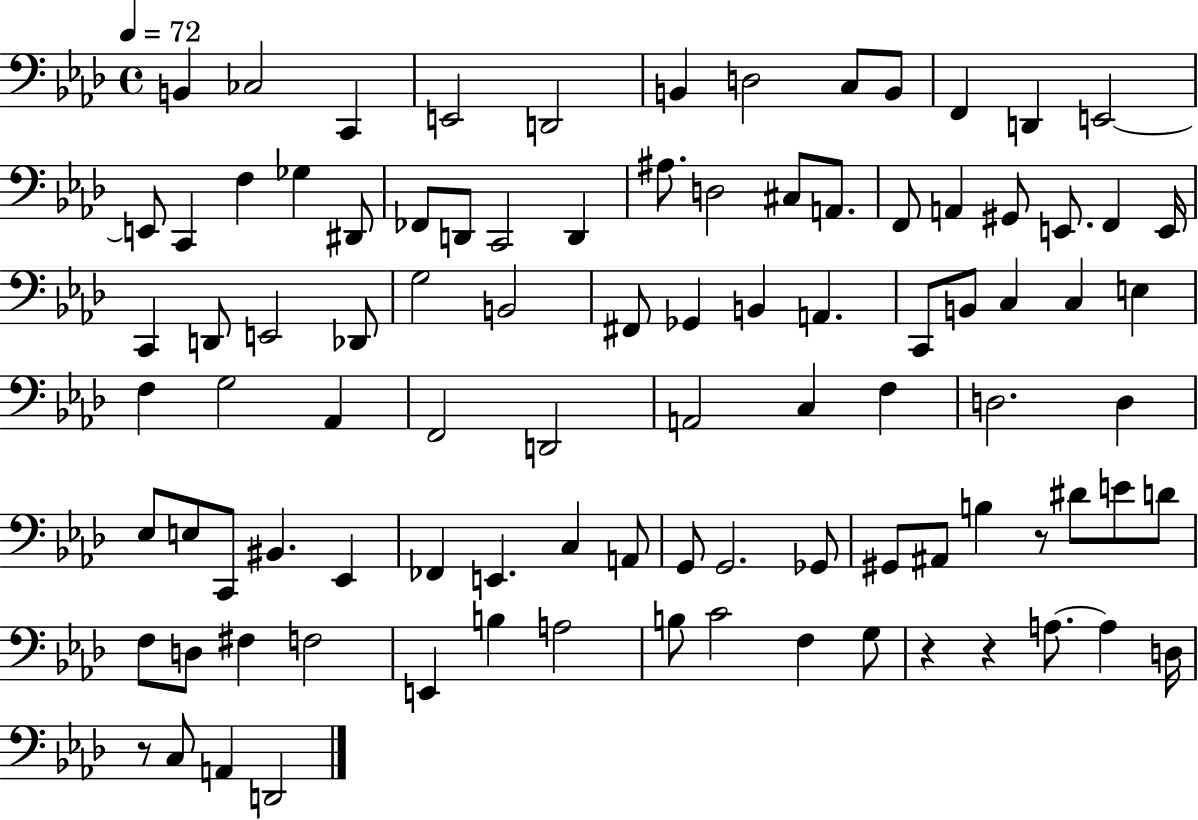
{
  \clef bass
  \time 4/4
  \defaultTimeSignature
  \key aes \major
  \tempo 4 = 72
  b,4 ces2 c,4 | e,2 d,2 | b,4 d2 c8 b,8 | f,4 d,4 e,2~ | \break e,8 c,4 f4 ges4 dis,8 | fes,8 d,8 c,2 d,4 | ais8. d2 cis8 a,8. | f,8 a,4 gis,8 e,8. f,4 e,16 | \break c,4 d,8 e,2 des,8 | g2 b,2 | fis,8 ges,4 b,4 a,4. | c,8 b,8 c4 c4 e4 | \break f4 g2 aes,4 | f,2 d,2 | a,2 c4 f4 | d2. d4 | \break ees8 e8 c,8 bis,4. ees,4 | fes,4 e,4. c4 a,8 | g,8 g,2. ges,8 | gis,8 ais,8 b4 r8 dis'8 e'8 d'8 | \break f8 d8 fis4 f2 | e,4 b4 a2 | b8 c'2 f4 g8 | r4 r4 a8.~ a4 d16 | \break r8 c8 a,4 d,2 | \bar "|."
}